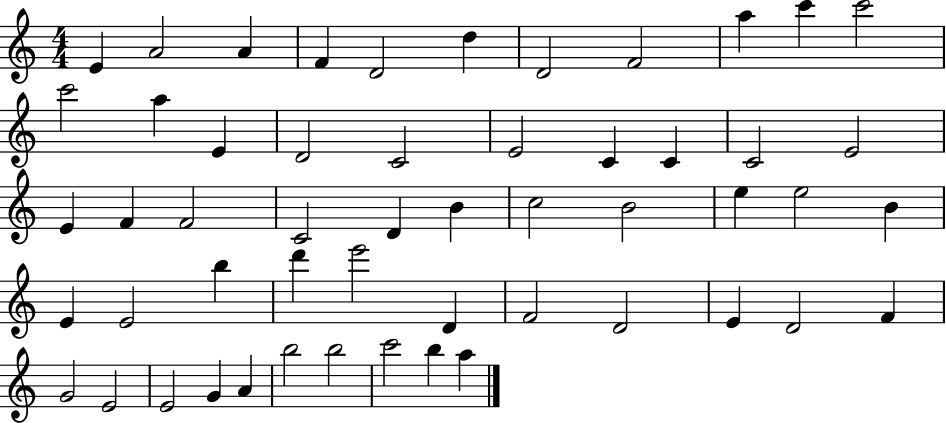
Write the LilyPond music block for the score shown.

{
  \clef treble
  \numericTimeSignature
  \time 4/4
  \key c \major
  e'4 a'2 a'4 | f'4 d'2 d''4 | d'2 f'2 | a''4 c'''4 c'''2 | \break c'''2 a''4 e'4 | d'2 c'2 | e'2 c'4 c'4 | c'2 e'2 | \break e'4 f'4 f'2 | c'2 d'4 b'4 | c''2 b'2 | e''4 e''2 b'4 | \break e'4 e'2 b''4 | d'''4 e'''2 d'4 | f'2 d'2 | e'4 d'2 f'4 | \break g'2 e'2 | e'2 g'4 a'4 | b''2 b''2 | c'''2 b''4 a''4 | \break \bar "|."
}